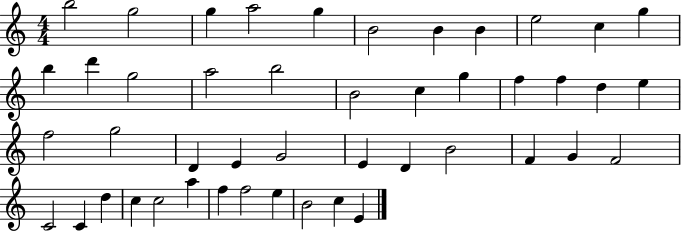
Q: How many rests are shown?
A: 0